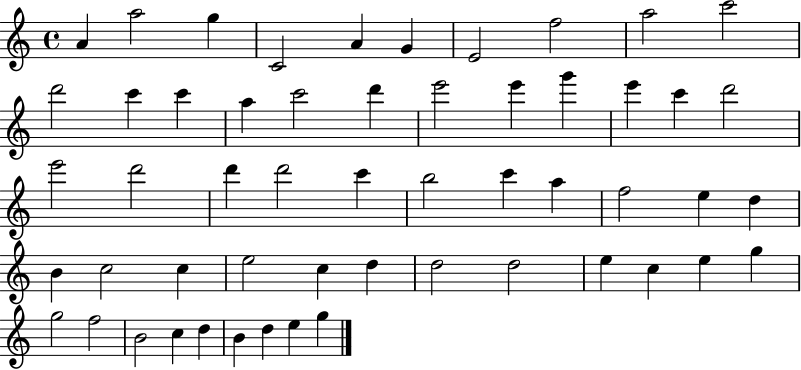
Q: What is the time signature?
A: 4/4